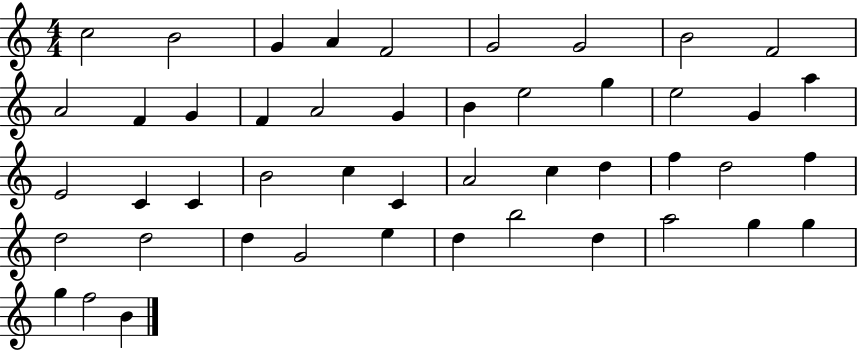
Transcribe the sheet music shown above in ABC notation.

X:1
T:
M:4/4
L:1/8
K:C
c4 B4 | G2 A2 F4 | G4 G4 | B4 F4 |
A4 F2 G2 | F2 A4 G2 | B2 e4 g2 | e4 G2 a2 |
E4 C2 C2 | B4 c2 C2 | A4 c2 d2 | f2 d4 f2 |
d4 d4 | d2 G4 e2 | d2 b4 d2 | a4 g2 g2 |
g2 f4 B2 |]